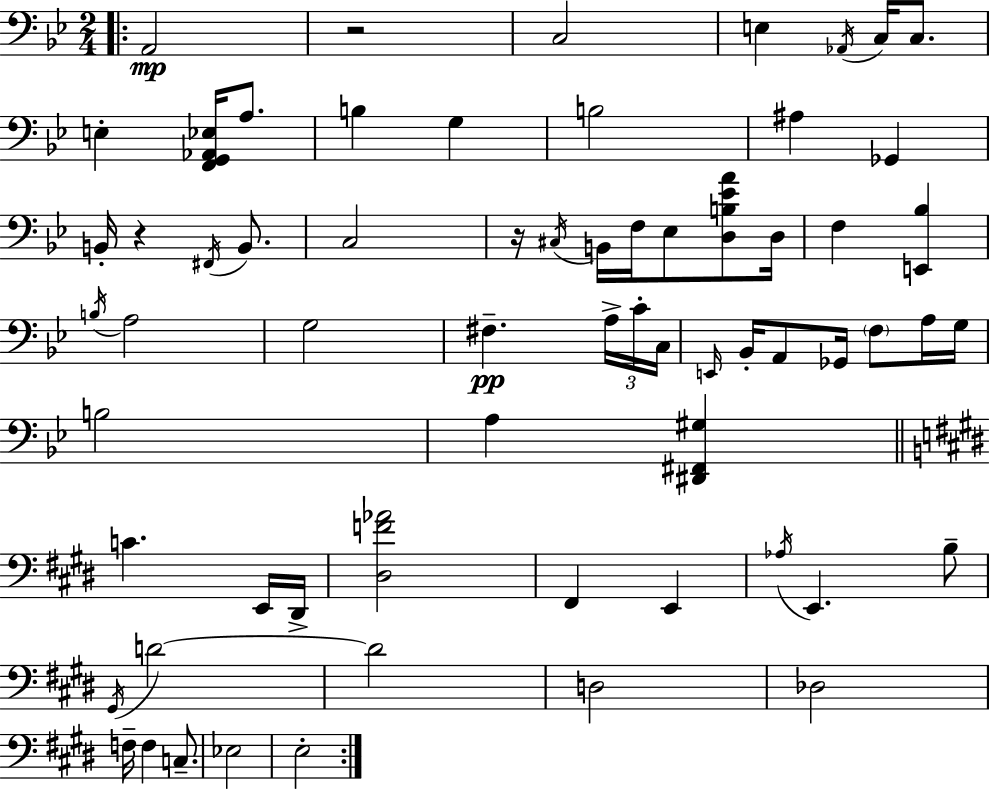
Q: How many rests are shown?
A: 3